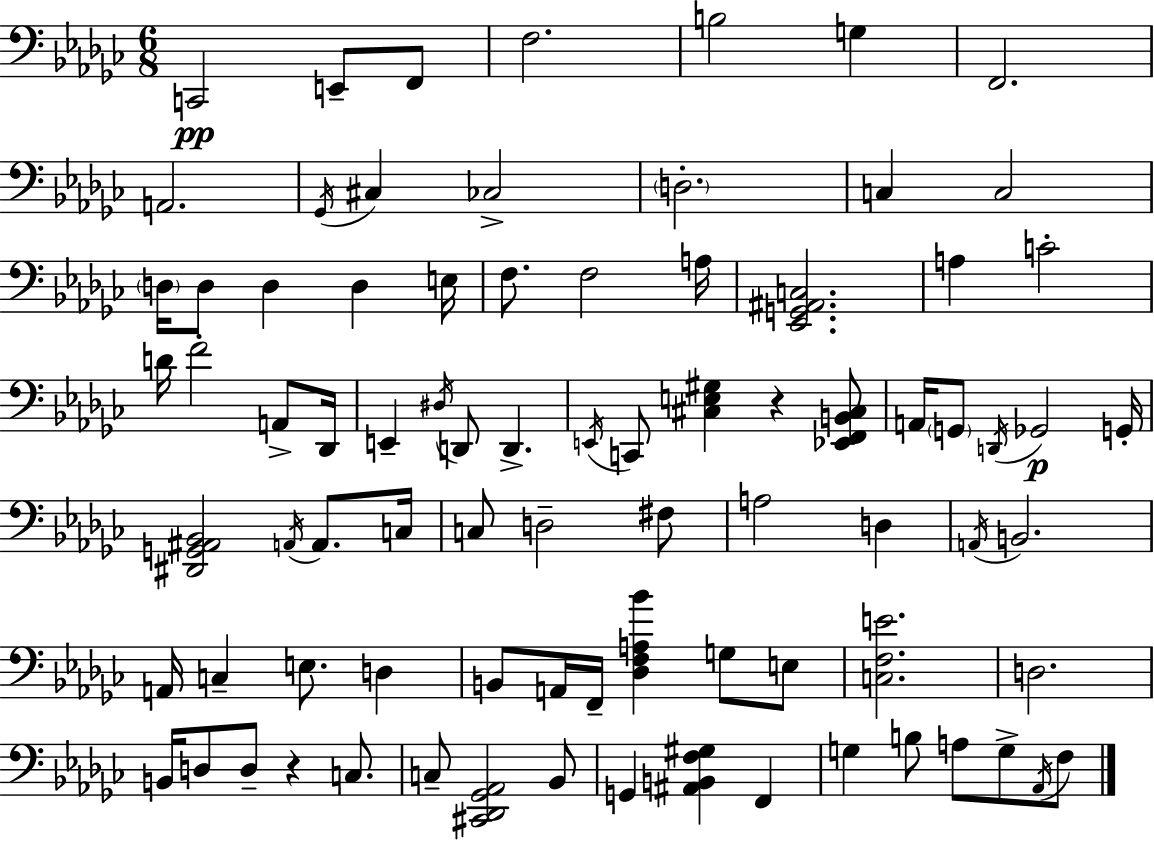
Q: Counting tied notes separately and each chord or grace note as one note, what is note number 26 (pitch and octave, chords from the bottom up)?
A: D4